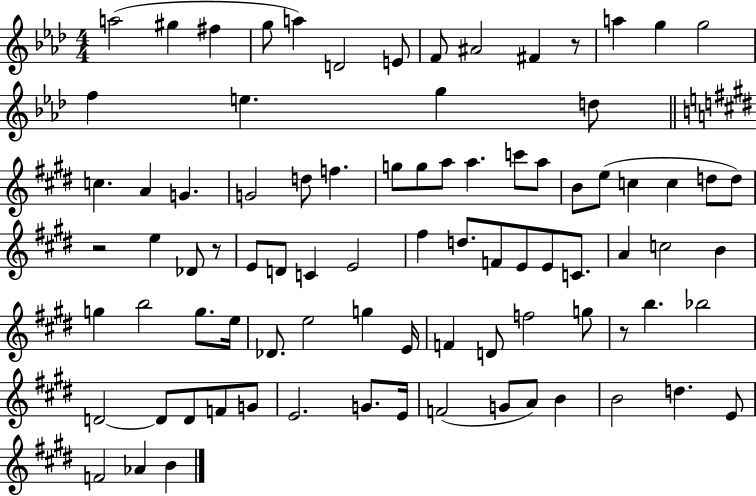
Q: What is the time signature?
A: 4/4